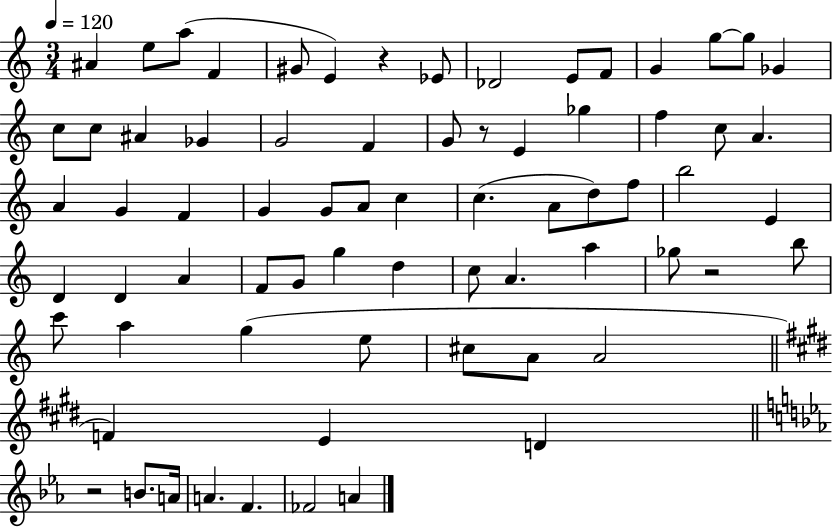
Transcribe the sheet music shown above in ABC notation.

X:1
T:
M:3/4
L:1/8
Q:1/4=120
K:C
^A2 e (=a F2 | ^G E2) z2 _E | _D4 E F | G2 g- g _G2 |
c c ^A2 _G2 | G4 F2 | G z E2 _g2 | f2 c A3 |
A2 G2 F2 | G2 G A c2 | (c3 A d) f | b4 E2 |
D2 D2 A2 | F G g2 d2 | c A3 a2 | _g z4 b |
c' a2 (g2 e | ^c A A4 ||
K:E
=F2) E2 =D2 ||
K:Eb
z4 =B3/2 =A/2 | =A3 F3 | _F4 =A2 |]